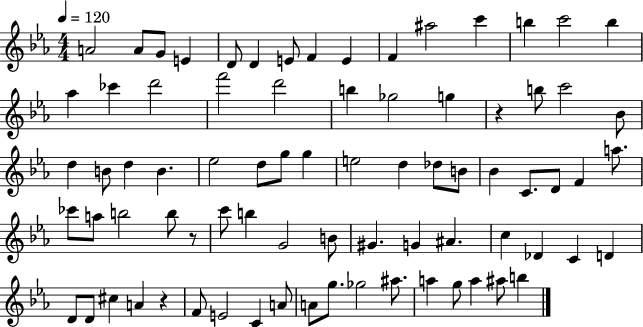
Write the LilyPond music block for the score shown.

{
  \clef treble
  \numericTimeSignature
  \time 4/4
  \key ees \major
  \tempo 4 = 120
  a'2 a'8 g'8 e'4 | d'8 d'4 e'8 f'4 e'4 | f'4 ais''2 c'''4 | b''4 c'''2 b''4 | \break aes''4 ces'''4 d'''2 | f'''2 d'''2 | b''4 ges''2 g''4 | r4 b''8 c'''2 bes'8 | \break d''4 b'8 d''4 b'4. | ees''2 d''8 g''8 g''4 | e''2 d''4 des''8 b'8 | bes'4 c'8. d'8 f'4 a''8. | \break ces'''8 a''8 b''2 b''8 r8 | c'''8 b''4 g'2 b'8 | gis'4. g'4 ais'4. | c''4 des'4 c'4 d'4 | \break d'8 d'8 cis''4 a'4 r4 | f'8 e'2 c'4 a'8 | a'8 g''8. ges''2 ais''8. | a''4 g''8 a''4 ais''8 b''4 | \break \bar "|."
}